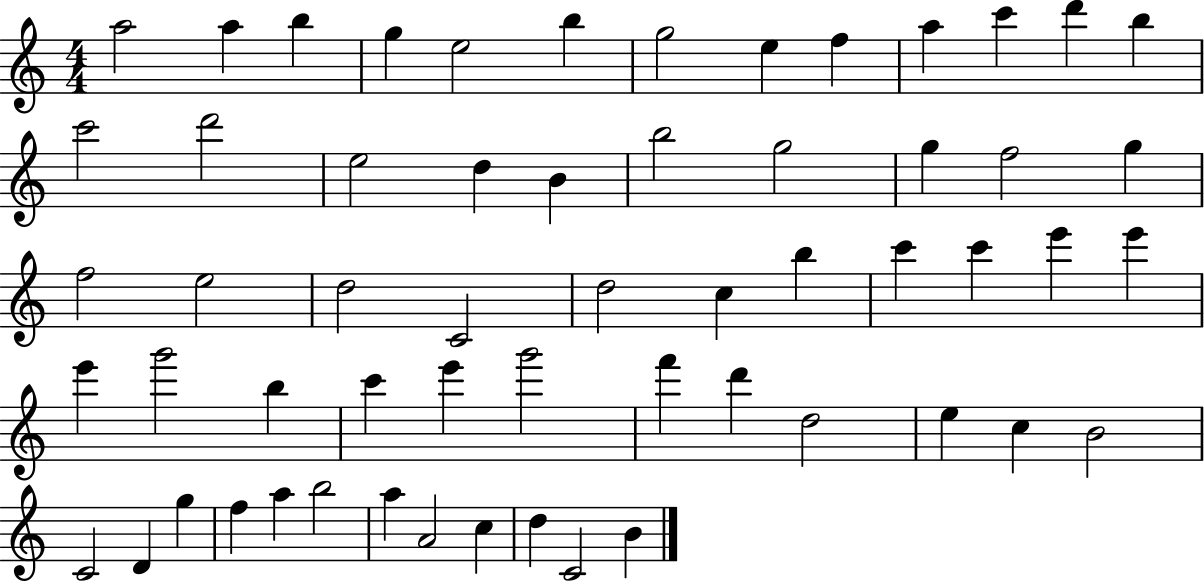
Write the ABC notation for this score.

X:1
T:
M:4/4
L:1/8
K:C
a4 a2 b2 | g2 e4 b2 | g4 e2 f2 | a2 c'2 d'2 b2 |
c'4 d'4 | e4 d2 B2 | b4 g4 | g2 f4 g2 |
f4 e4 | d4 C4 | d4 c2 b2 | c'2 c'2 e'2 e'2 |
e'2 g'4 b2 | c'2 e'2 g'4 | f'2 d'2 d4 | e2 c2 B4 |
C4 D2 g2 | f2 a2 b4 | a2 A4 c2 | d2 C4 B2 |]